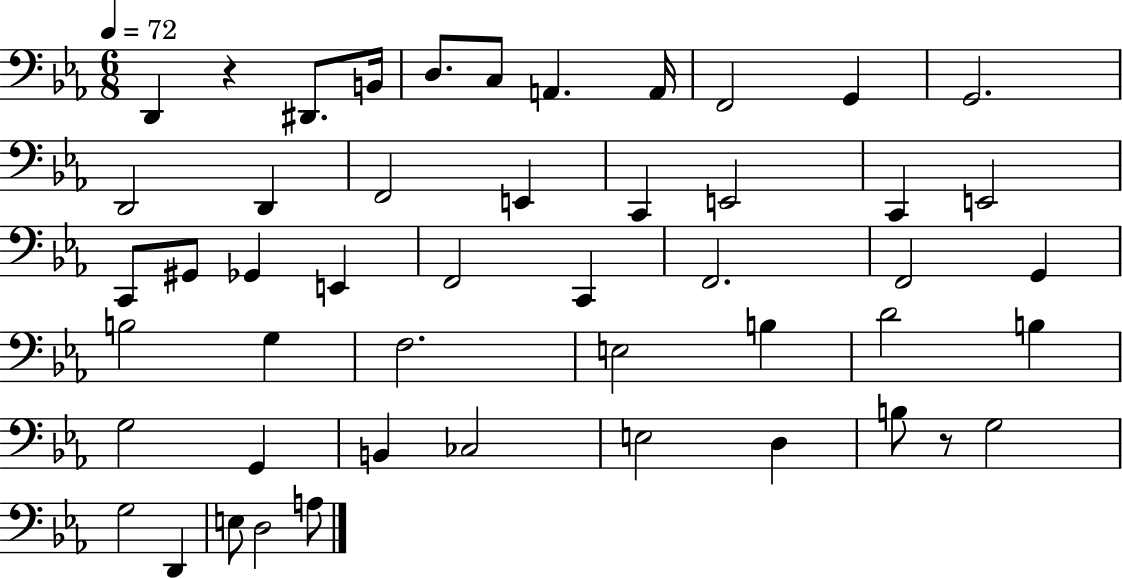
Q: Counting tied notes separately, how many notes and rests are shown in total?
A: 49